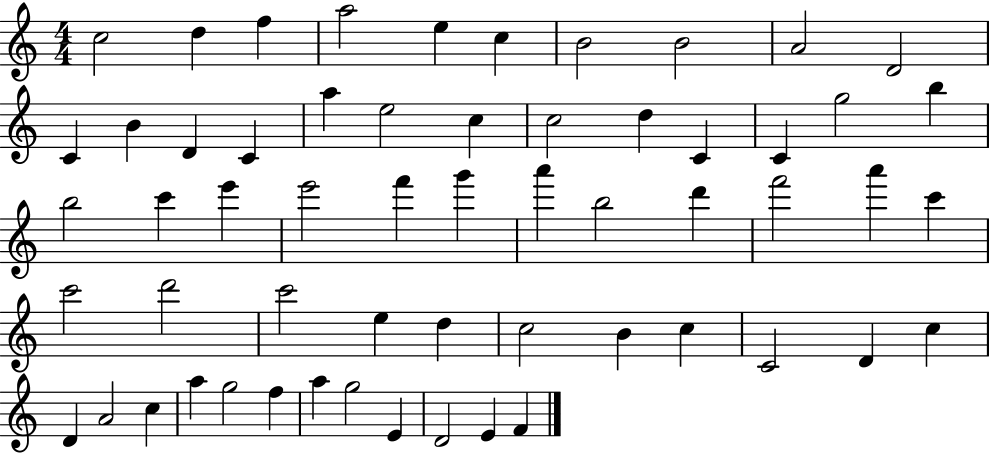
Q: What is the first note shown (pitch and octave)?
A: C5